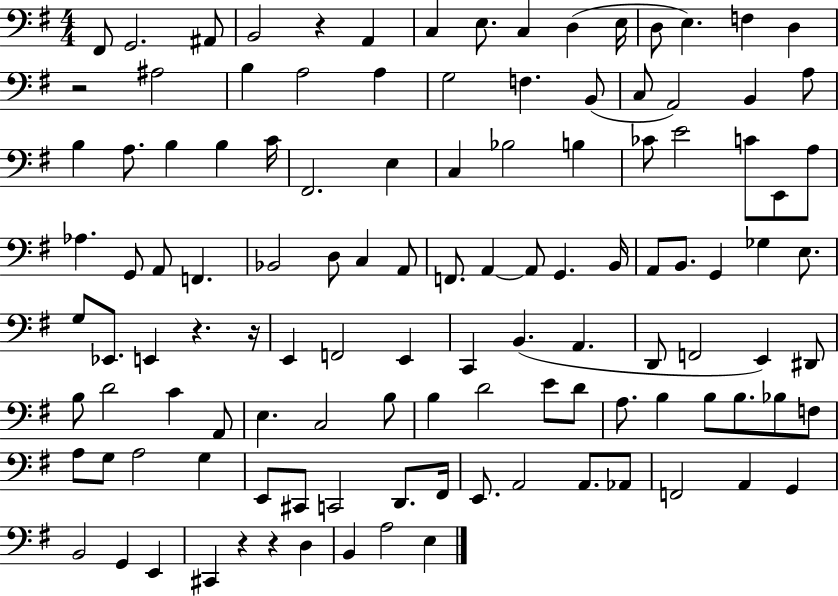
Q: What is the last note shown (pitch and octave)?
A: E3